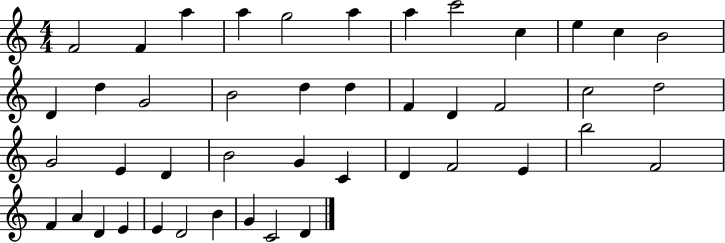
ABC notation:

X:1
T:
M:4/4
L:1/8
K:C
F4 F2 a2 | a2 g4 a2 | a2 c'4 c2 | e2 c2 B4 |
D2 d2 G4 | B4 d2 d2 | F2 D2 F4 | c4 d4 |
G4 E2 D2 | B4 G2 C2 | D2 F4 E2 | b4 F4 |
F2 A2 D2 E2 | E2 D4 B2 | G2 C4 D2 |]